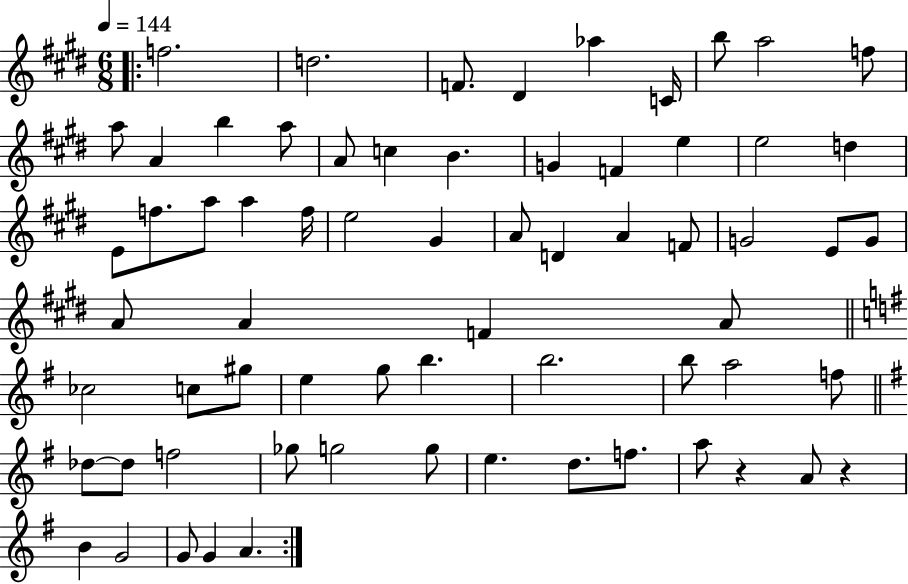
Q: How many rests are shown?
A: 2